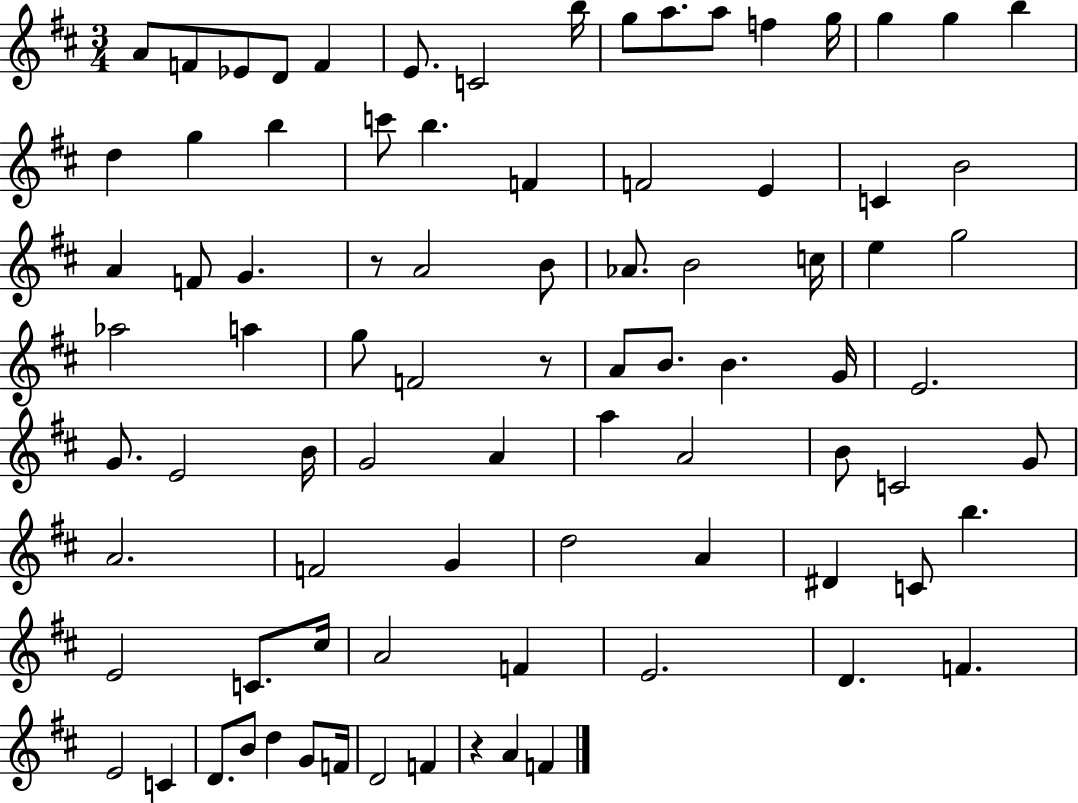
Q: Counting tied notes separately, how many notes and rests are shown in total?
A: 85